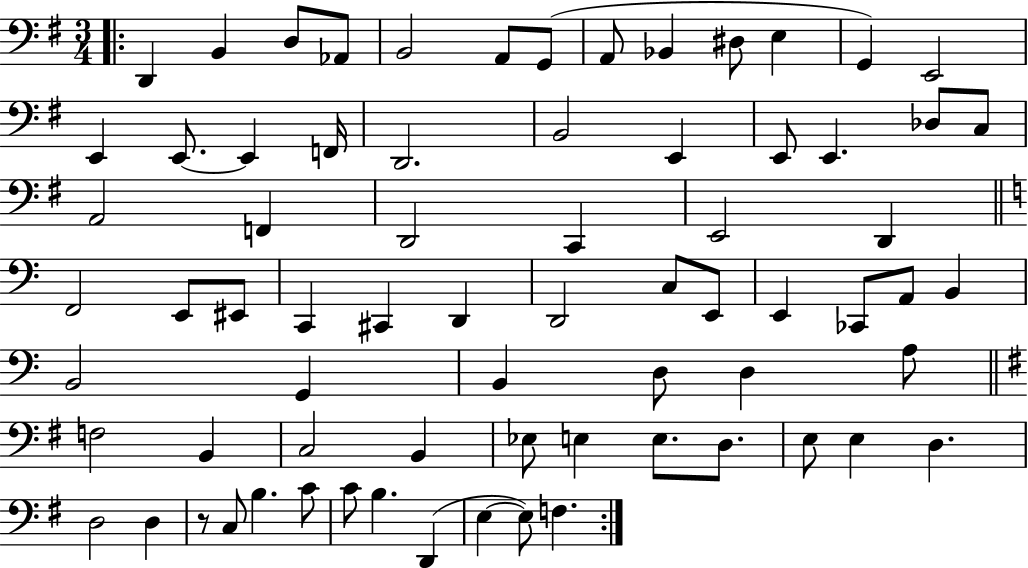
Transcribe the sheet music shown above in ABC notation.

X:1
T:
M:3/4
L:1/8
K:G clef=bass
|: D,,2 B,,2 D, _A,, | B,,4 A,, (G,, | A,, _B,,2 ^D, E,2 | G,,2) E,,4 |
E,,2 E,,3/2- E,,2 =F,,/2 | D,,6 | B,,4 E,,2 | E,, E,,3 _D, C, |
A,,4 =F,,2 | D,,4 C,,2 | E,,4 D,,2 ||
K:Am clef=bass
F,,4 E,, ^E,, | C,,2 ^C,,2 D,,2 | D,,4 C, E,, | E,,2 _C,, A,, B,,2 |
B,,4 G,,2 | B,,2 D, D,2 A, ||
K:Em clef=bass
=F,4 B,,2 | C,4 B,,2 | _E, =E,2 =E,3/2 D,3/2 | E, E,2 D,3 |
D,4 D,2 | z C, B,3 C | C B,3 (D,,2 | E,2- E,) =F,3 :|